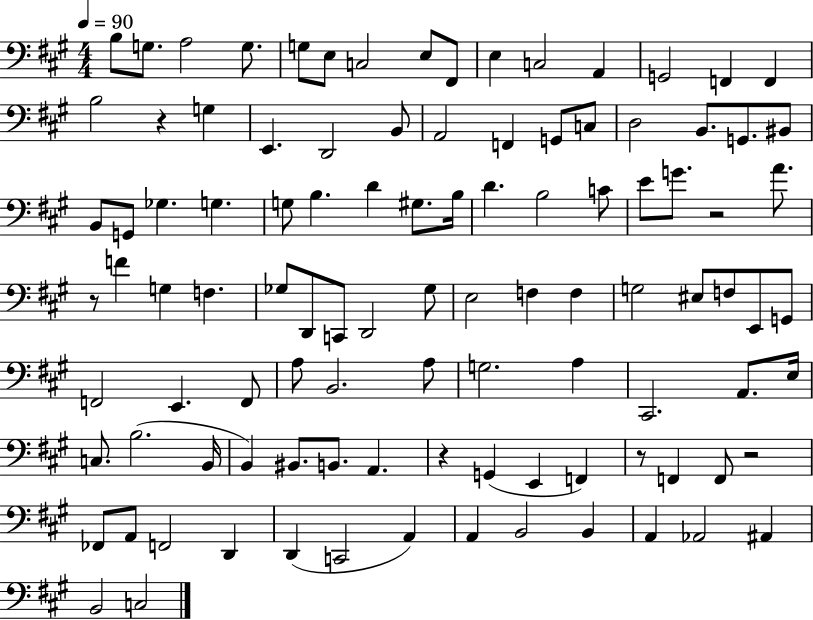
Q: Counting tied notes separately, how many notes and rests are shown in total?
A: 103